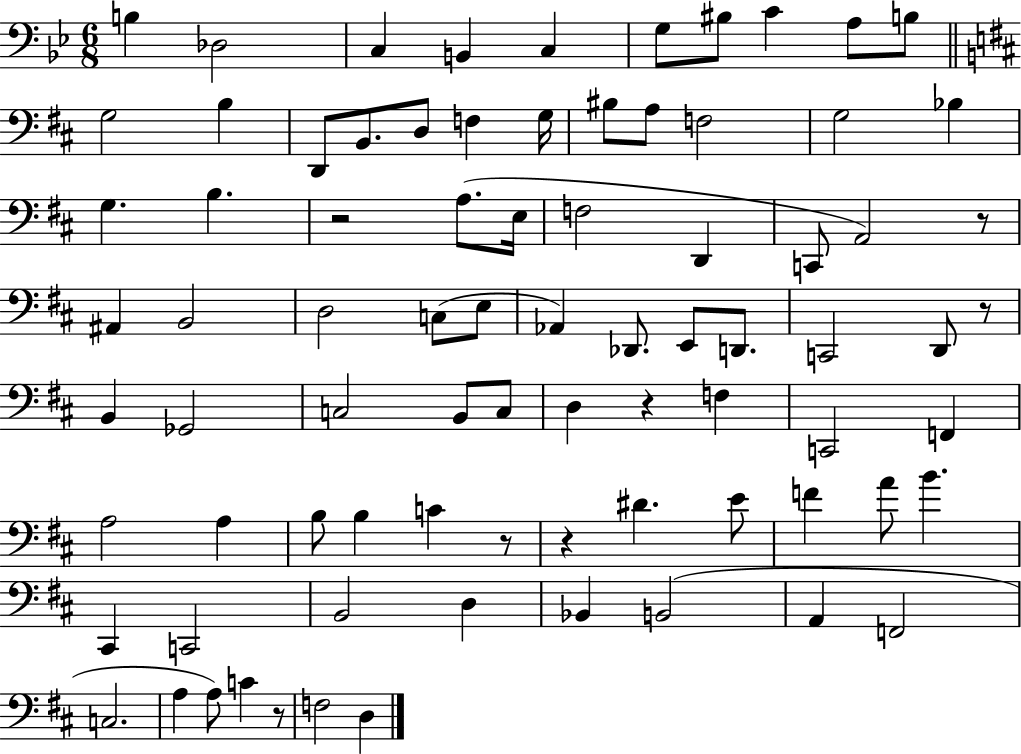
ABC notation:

X:1
T:
M:6/8
L:1/8
K:Bb clef=bass
=B,2 _D,4 | C,2 =B,,2 C,2 | G, ^B, C2 A, =B, ||
K:Bm clef=bass
G,4 B,2 | D,, B,,3/2 D, =F,2 G,/2 | ^B, A, =F,4 | G,4 _B,2 |
G,3 B,3 | z4 (A,3/2 E,/2 | =F,4 D,,2 | =C,, A,,4) z |
^A,,2 B,,4 | D,4 (=C, E, | _A,,2) _D,,3/2 E,, =D,,3/2 | =C,,4 D,, z |
B,,2 _G,,4 | =C,4 B,, =C, | D,2 z2 =F,2 | =C,,4 =F,,2 |
A,4 A,2 | B, B,2 =C2 z | z2 ^D3 E | =F2 A B3 |
C,,2 =C,,4 | B,,4 D,2 | _B,,2 (=B,,4 | A,,2 =F,,4 |
=C,6 | A,2 A,) =C2 z | =F,4 D,2 |]